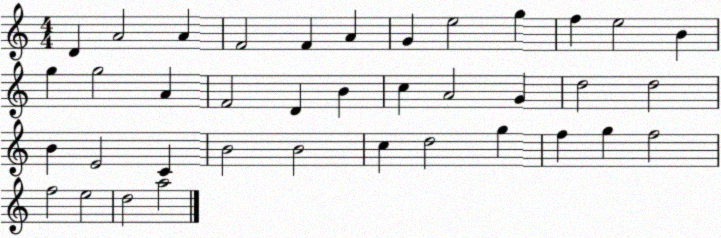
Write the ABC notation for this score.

X:1
T:
M:4/4
L:1/8
K:C
D2 A4 A2 | F4 F2 A2 | G2 e4 g2 | f2 e4 B2 |
g2 g4 A2 | F4 D2 B2 | c2 A4 G2 | d4 d4 |
B2 E4 C2 | B4 B4 | c2 d4 g2 | f2 g2 f4 |
f4 e4 | d4 a4 |]